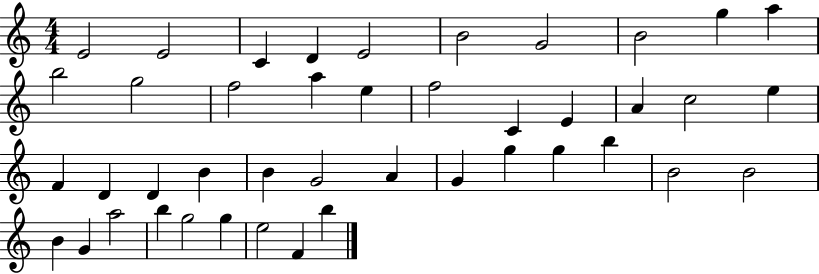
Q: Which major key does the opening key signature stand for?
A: C major